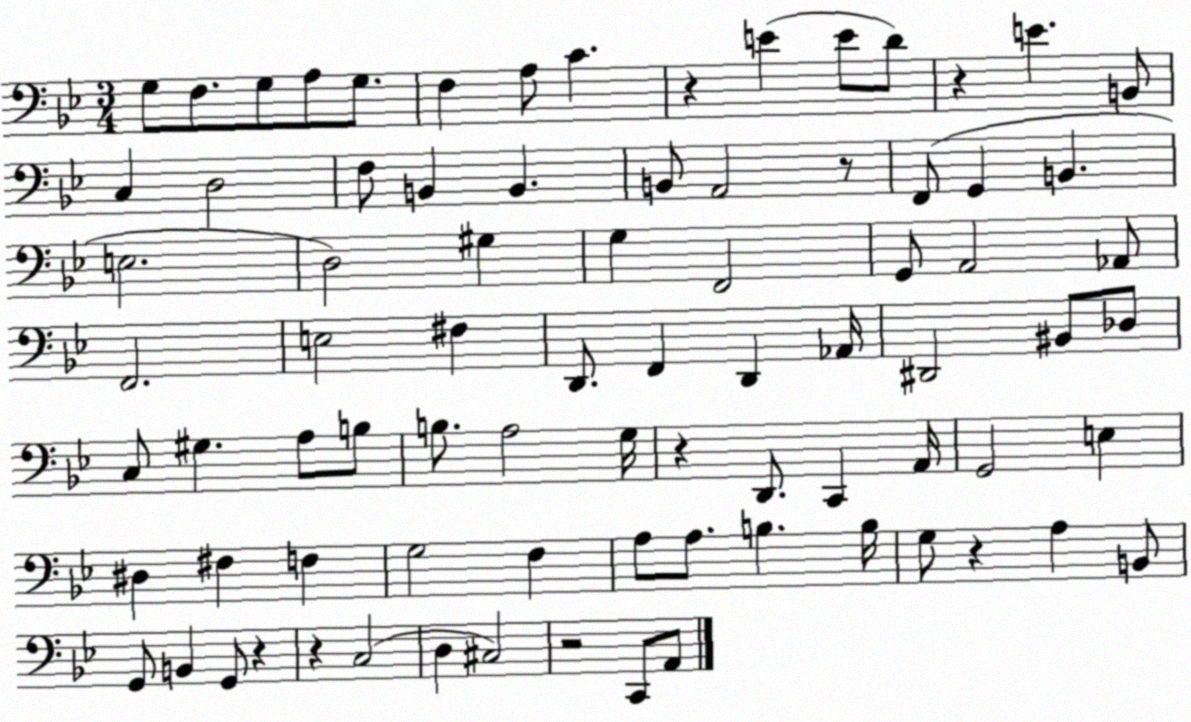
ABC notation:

X:1
T:
M:3/4
L:1/8
K:Bb clef=bass
G, F,3/2 G, A, G,3/2 | F,2 A, C3 | z2 (=E2 =E D) | z2 =E3 =B,, |
C,2 D,4 | F, =B,,2 =B,,3 | =B,, A,,4 z | (F,, G,,2 =B,,3 |
=E,6 | D,4) ^G,2 | G,2 F,,4 | G,, A,,4 _A,, |
F,,6 | =E,4 ^F,2 | D,,3/2 F,,2 D,,2 _A,,/2 | ^D,,4 ^B,, _D, |
C, ^G,3 A, =B, | =B,3/2 A,4 G,/2 | z2 D,,3/2 C,,2 A,,/2 | G,,4 =E,2 |
^D,2 ^F,2 =F,2 | G,4 F,2 | A, A,3/2 =B,3 =B,/2 | G, z2 A,2 =B,, |
G,, =B,,2 G,, z2 | z2 (C,4 | D,2 ^C,4) | z4 C,, A,, |]